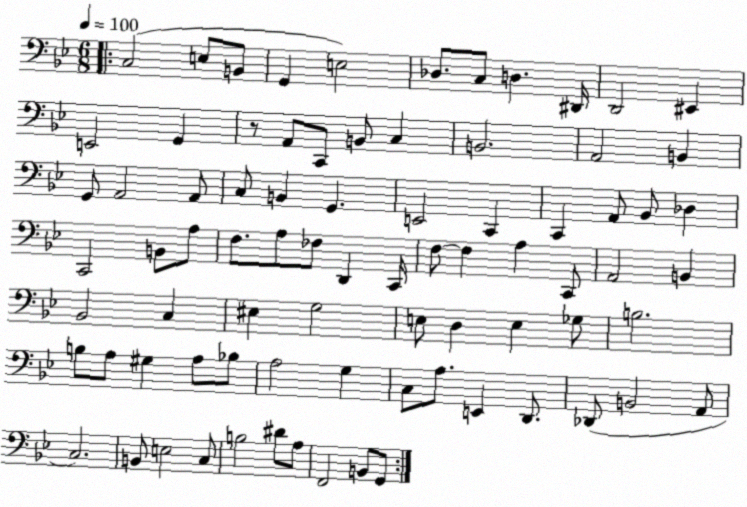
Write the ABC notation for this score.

X:1
T:
M:6/8
L:1/8
Q:1/4=100
K:Bb clef=bass
|: (C,4 =E, =B,, | G,,2 =E,4) | _D,3/2 C, =D,3 ^D,,/2 | D,,4 ^E,,2 |
=E,,4 G,,2 | z A,, C,, =B,, C,2 | =B,,6 | A,,4 =B,,2 |
G,, A,,4 A,, | C, =B,,2 G,,3 | =E,,4 C,,2 | C,,2 A,, B,, _D,2 |
C,,4 =B,, A, | F,3/2 A, _F, D,,2 C,,/2 | F,- F,2 A,2 C,, | A,,4 =B,,2 |
B,,4 C,2 | ^E,2 G,4 | =E, D,2 =E,2 _G, | =B,6 |
=B, A, ^G,2 A, _B, | A,4 G,2 | C, A,3/2 =E,,2 D,,3/2 | (_D,, =B,,4 A,, |
C,6) | =B,, =E,4 C, | =B,4 ^D A, | F,,4 =B,, G,, :|